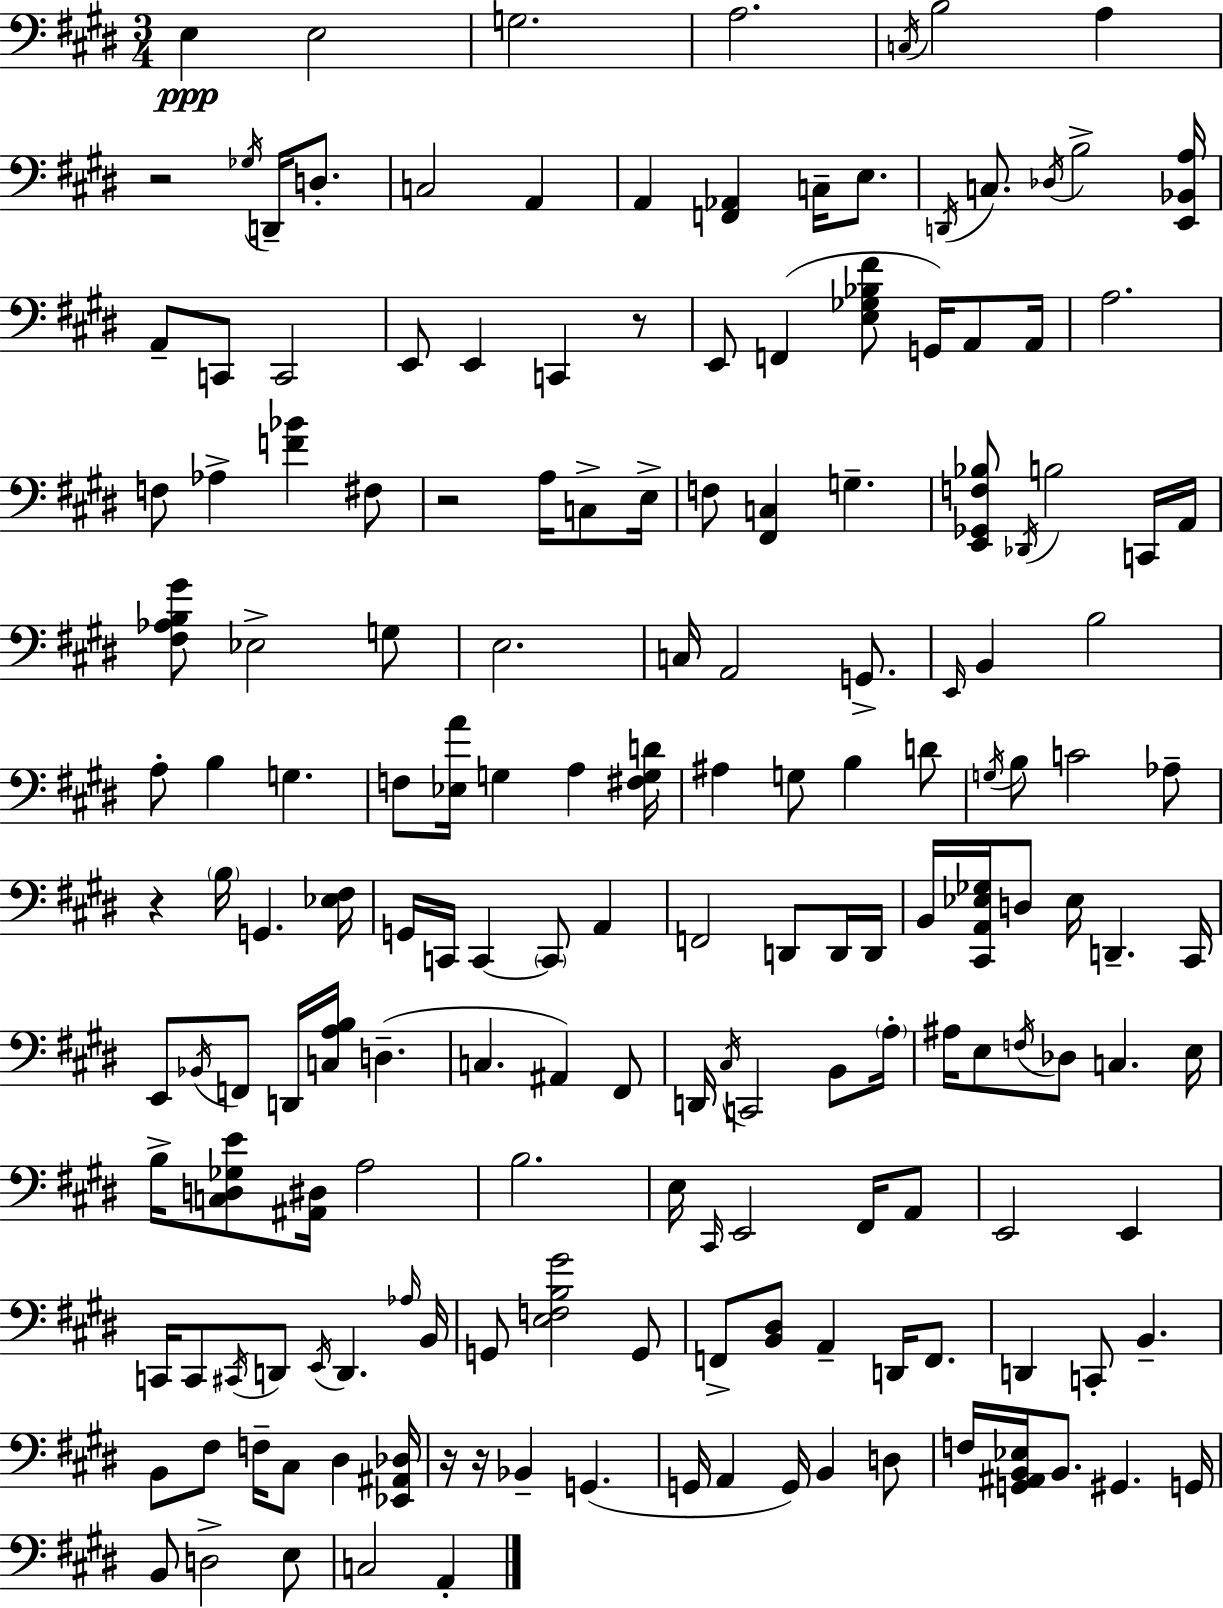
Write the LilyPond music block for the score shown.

{
  \clef bass
  \numericTimeSignature
  \time 3/4
  \key e \major
  e4\ppp e2 | g2. | a2. | \acciaccatura { c16 } b2 a4 | \break r2 \acciaccatura { ges16 } d,16-- d8.-. | c2 a,4 | a,4 <f, aes,>4 c16-- e8. | \acciaccatura { d,16 } c8. \acciaccatura { des16 } b2-> <e, bes, a>16 | \break a,8-- c,8 c,2 | e,8 e,4 c,4 r8 | e,8 f,4( <e ges bes fis'>8 g,16) a,8 a,16 | a2. | \break f8 aes4-> <f' bes'>4 fis8 | r2 a16 c8-> e16-> | f8 <fis, c>4 g4.-- | <e, ges, f bes>8 \acciaccatura { des,16 } b2 c,16 a,16 | \break <fis aes b gis'>8 ees2-> g8 | e2. | c16 a,2 g,8.-> | \grace { e,16 } b,4 b2 | \break a8-. b4 g4. | f8 <ees a'>16 g4 a4 <fis g d'>16 | ais4 g8 b4 d'8 | \acciaccatura { g16 } b8 c'2 aes8-- | \break r4 \parenthesize b16 g,4. <ees fis>16 | g,16 c,16 c,4~ \parenthesize c,8 a,4 | f,2 d,8 d,16 d,16 | b,16 <cis, a, ees ges>16 d8 ees16 d,4.-- cis,16 | \break e,8 \acciaccatura { bes,16 } f,8 d,16 <c a b>16 d4.--( | c4. ais,4) fis,8 | d,16 \acciaccatura { cis16 } c,2 b,8 \parenthesize a16-. | ais16 e8 \acciaccatura { f16 } des8 c4. e16 | \break b16-> <c d ges e'>8 <ais, dis>16 a2 | b2. | e16 \grace { cis,16 } e,2 fis,16 a,8 | e,2 e,4 | \break c,16 c,8 \acciaccatura { cis,16 } d,8 \acciaccatura { e,16 } d,4. \grace { aes16 } b,16 | g,8 <e f b gis'>2 g,8 | f,8-> <b, dis>8 a,4-- d,16 f,8. | d,4 c,8-. b,4.-- | \break b,8 fis8 f16-- cis8 dis4 <ees, ais, des>16 | r16 r16 bes,4-- g,4.( | g,16 a,4 g,16) b,4 d8 | f16 <g, ais, b, ees>16 b,8. gis,4. g,16 | \break b,8 d2-> e8 | c2 a,4-. | \bar "|."
}